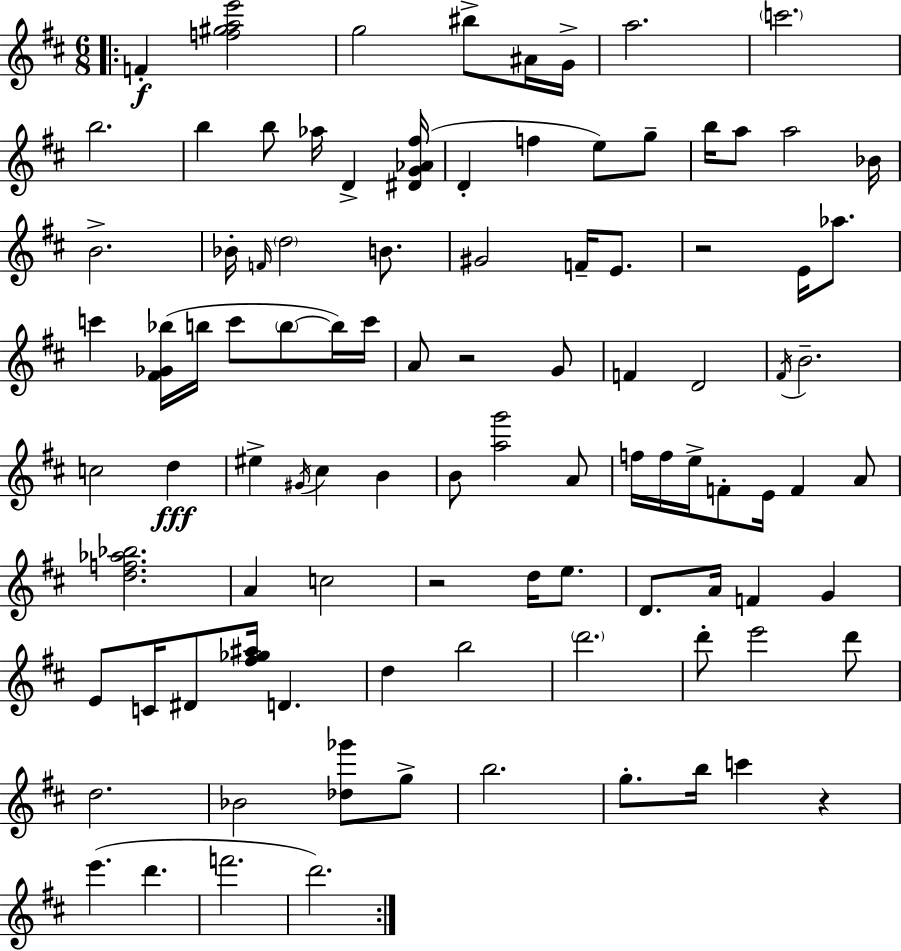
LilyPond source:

{
  \clef treble
  \numericTimeSignature
  \time 6/8
  \key d \major
  \repeat volta 2 { \bar ".|:" f'4-.\f <f'' gis'' a'' e'''>2 | g''2 bis''8-> ais'16 g'16-> | a''2. | \parenthesize c'''2. | \break b''2. | b''4 b''8 aes''16 d'4-> <dis' g' aes' fis''>16( | d'4-. f''4 e''8) g''8-- | b''16 a''8 a''2 bes'16 | \break b'2.-> | bes'16-. \grace { f'16 } \parenthesize d''2 b'8. | gis'2 f'16-- e'8. | r2 e'16 aes''8. | \break c'''4 <fis' ges' bes''>16( b''16 c'''8 \parenthesize b''8~ b''16) c'''16 | a'8 r2 g'8 | f'4 d'2 | \acciaccatura { fis'16 } b'2.-- | \break c''2 d''4\fff | eis''4-> \acciaccatura { gis'16 } cis''4 b'4 | b'8 <a'' g'''>2 a'8 | f''16 f''16 e''16-> f'8-. e'16 f'4 a'8 | \break <d'' f'' aes'' bes''>2. | a'4 c''2 | r2 d''16 e''8. | d'8. a'16 f'4 g'4 | \break e'8 c'16 dis'8 <fis'' ges'' ais''>16 d'4. | d''4 b''2 | \parenthesize d'''2. | d'''8-. e'''2 d'''8 | \break d''2. | bes'2 <des'' ges'''>8 g''8-> | b''2. | g''8.-. b''16 c'''4 r4 | \break e'''4.( d'''4. | f'''2. | d'''2.) | }
}